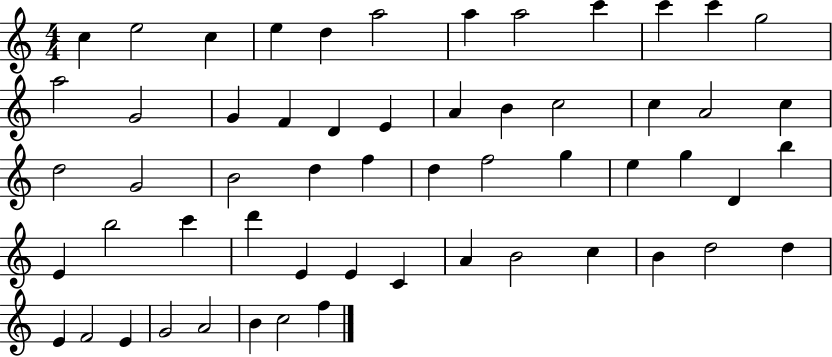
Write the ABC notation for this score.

X:1
T:
M:4/4
L:1/8
K:C
c2 e4 c2 | e2 d2 a4 | a2 a4 c'2 | c'2 c'2 g4 |
a4 G4 | G2 F2 D2 E2 | A2 B2 c4 | c2 A4 c2 |
d4 G4 | B4 d2 f2 | d2 f4 g2 | e2 g2 D2 b2 |
E2 b4 c'2 | d'2 E2 E2 C2 | A2 B4 c2 | B2 d4 d2 |
E2 F4 E2 | G4 A4 | B2 c4 f2 |]